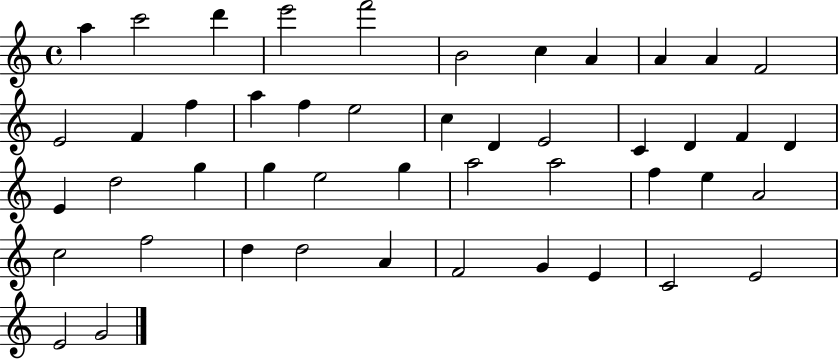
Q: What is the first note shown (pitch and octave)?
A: A5